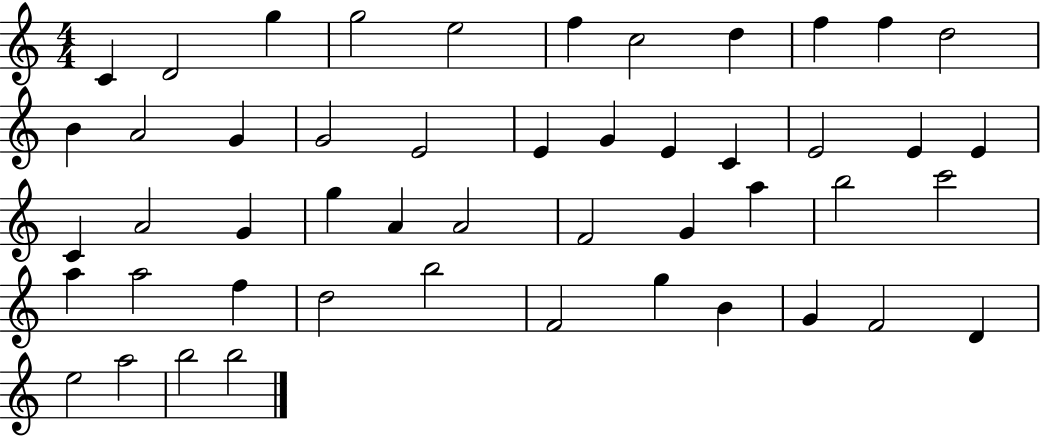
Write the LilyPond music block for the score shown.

{
  \clef treble
  \numericTimeSignature
  \time 4/4
  \key c \major
  c'4 d'2 g''4 | g''2 e''2 | f''4 c''2 d''4 | f''4 f''4 d''2 | \break b'4 a'2 g'4 | g'2 e'2 | e'4 g'4 e'4 c'4 | e'2 e'4 e'4 | \break c'4 a'2 g'4 | g''4 a'4 a'2 | f'2 g'4 a''4 | b''2 c'''2 | \break a''4 a''2 f''4 | d''2 b''2 | f'2 g''4 b'4 | g'4 f'2 d'4 | \break e''2 a''2 | b''2 b''2 | \bar "|."
}